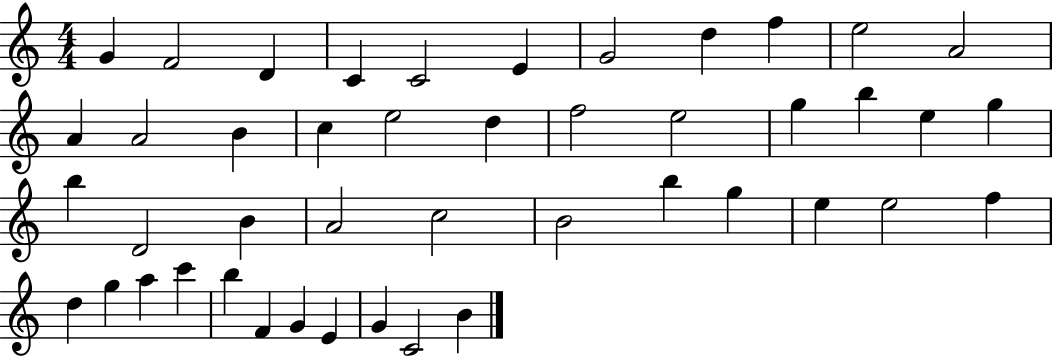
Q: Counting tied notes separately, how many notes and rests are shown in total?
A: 45